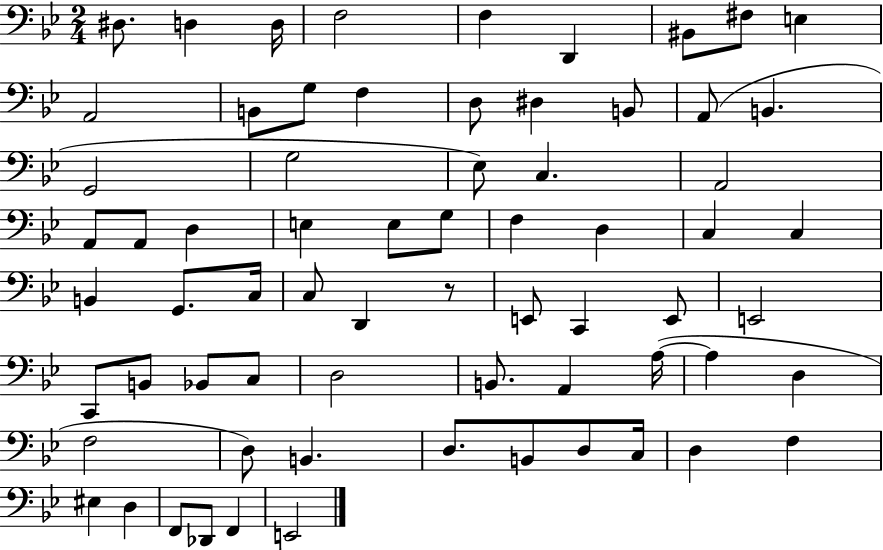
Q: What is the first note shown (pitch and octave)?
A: D#3